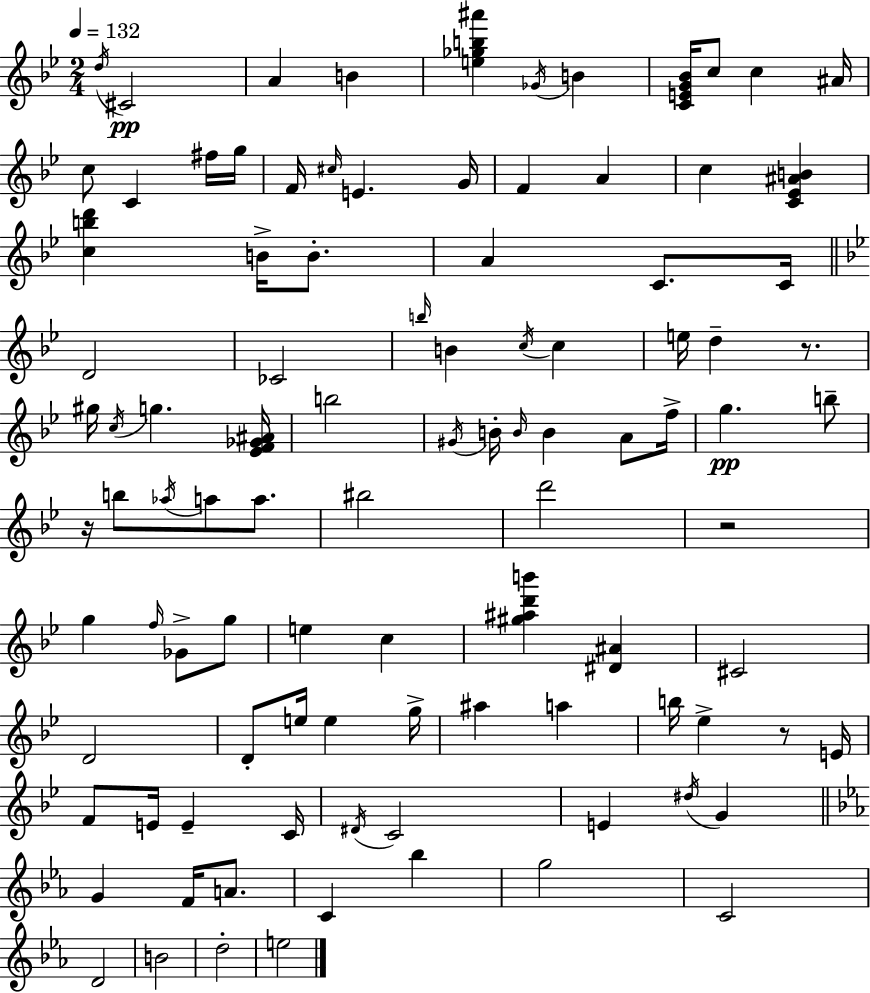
{
  \clef treble
  \numericTimeSignature
  \time 2/4
  \key bes \major
  \tempo 4 = 132
  \acciaccatura { d''16 }\pp cis'2 | a'4 b'4 | <e'' ges'' b'' ais'''>4 \acciaccatura { ges'16 } b'4 | <c' e' g' bes'>16 c''8 c''4 ais'16 | \break c''8 c'4 fis''16 g''16 | f'16 \grace { cis''16 } e'4. g'16 | f'4 a'4 | c''4 <c' ees' ais' b'>4 | \break <c'' b'' d'''>4 b'16-> b'8.-. | a'4 c'8. c'16 | \bar "||" \break \key bes \major d'2 | ces'2 | \grace { b''16 } b'4 \acciaccatura { c''16 } c''4 | e''16 d''4-- r8. | \break gis''16 \acciaccatura { c''16 } g''4. <ees' f' ges' ais'>16 | b''2 | \acciaccatura { gis'16 } b'16-. \grace { b'16 } b'4 a'8 f''16-> | g''4.\pp b''8-- | \break r16 b''8 \acciaccatura { aes''16 } a''8 a''8. | bis''2 | d'''2 | r2 | \break g''4 \grace { f''16 } ges'8-> g''8 | e''4 c''4 | <gis'' ais'' d''' b'''>4 <dis' ais'>4 | cis'2 | \break d'2 | d'8-. e''16 e''4 g''16-> | ais''4 a''4 | b''16 ees''4-> r8 e'16 | \break f'8 e'16 e'4-- c'16 | \acciaccatura { dis'16 } c'2 | e'4 \acciaccatura { dis''16 } g'4 | \bar "||" \break \key ees \major g'4 f'16 a'8. | c'4 bes''4 | g''2 | c'2 | \break d'2 | b'2 | d''2-. | e''2 | \break \bar "|."
}